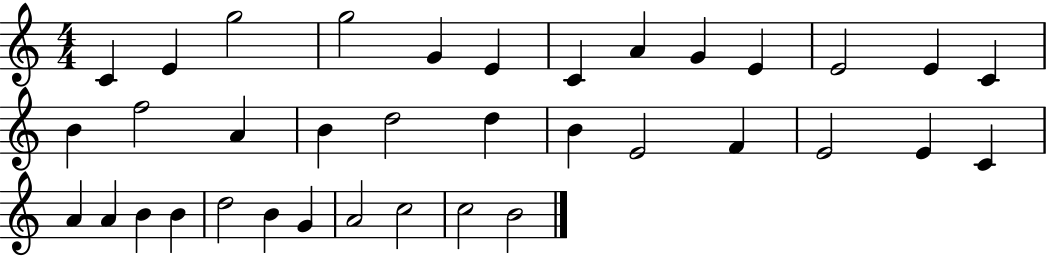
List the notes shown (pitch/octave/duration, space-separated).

C4/q E4/q G5/h G5/h G4/q E4/q C4/q A4/q G4/q E4/q E4/h E4/q C4/q B4/q F5/h A4/q B4/q D5/h D5/q B4/q E4/h F4/q E4/h E4/q C4/q A4/q A4/q B4/q B4/q D5/h B4/q G4/q A4/h C5/h C5/h B4/h